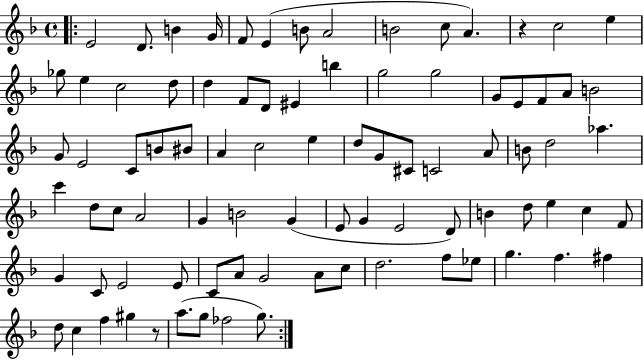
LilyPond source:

{
  \clef treble
  \time 4/4
  \defaultTimeSignature
  \key f \major
  \repeat volta 2 { \bar ".|:" e'2 d'8. b'4 g'16 | f'8 e'4( b'8 a'2 | b'2 c''8 a'4.) | r4 c''2 e''4 | \break ges''8 e''4 c''2 d''8 | d''4 f'8 d'8 eis'4 b''4 | g''2 g''2 | g'8 e'8 f'8 a'8 b'2 | \break g'8 e'2 c'8 b'8 bis'8 | a'4 c''2 e''4 | d''8 g'8 cis'8 c'2 a'8 | b'8 d''2 aes''4. | \break c'''4 d''8 c''8 a'2 | g'4 b'2 g'4( | e'8 g'4 e'2 d'8) | b'4 d''8 e''4 c''4 f'8 | \break g'4 c'8 e'2 e'8 | c'8 a'8 g'2 a'8 c''8 | d''2. f''8 ees''8 | g''4. f''4. fis''4 | \break d''8 c''4 f''4 gis''4 r8 | a''8.( g''8 fes''2 g''8.) | }
}